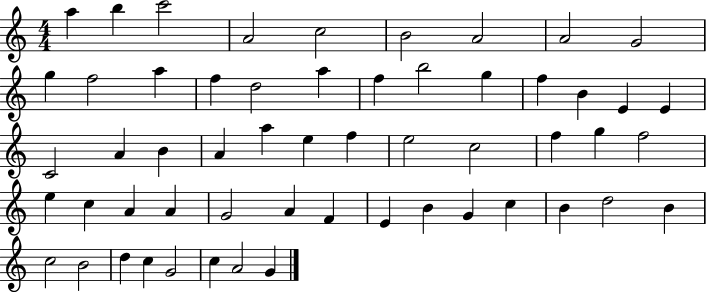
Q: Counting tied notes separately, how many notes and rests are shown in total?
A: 56